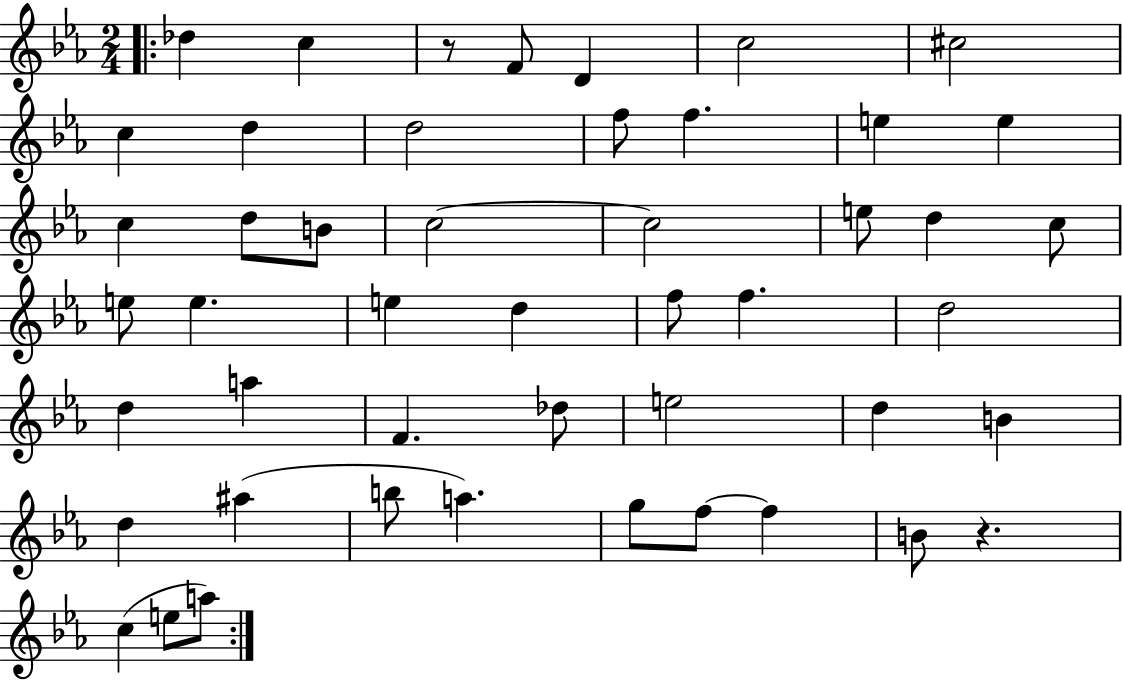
{
  \clef treble
  \numericTimeSignature
  \time 2/4
  \key ees \major
  \repeat volta 2 { \bar ".|:" des''4 c''4 | r8 f'8 d'4 | c''2 | cis''2 | \break c''4 d''4 | d''2 | f''8 f''4. | e''4 e''4 | \break c''4 d''8 b'8 | c''2~ | c''2 | e''8 d''4 c''8 | \break e''8 e''4. | e''4 d''4 | f''8 f''4. | d''2 | \break d''4 a''4 | f'4. des''8 | e''2 | d''4 b'4 | \break d''4 ais''4( | b''8 a''4.) | g''8 f''8~ f''4 | b'8 r4. | \break c''4( e''8 a''8) | }
}